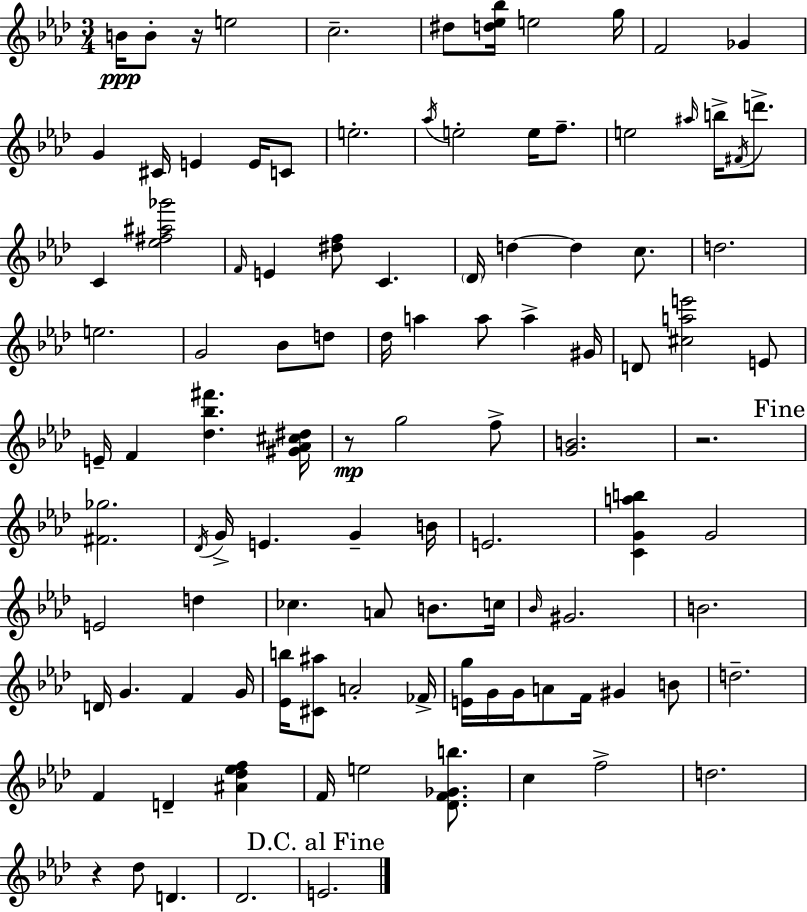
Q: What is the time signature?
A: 3/4